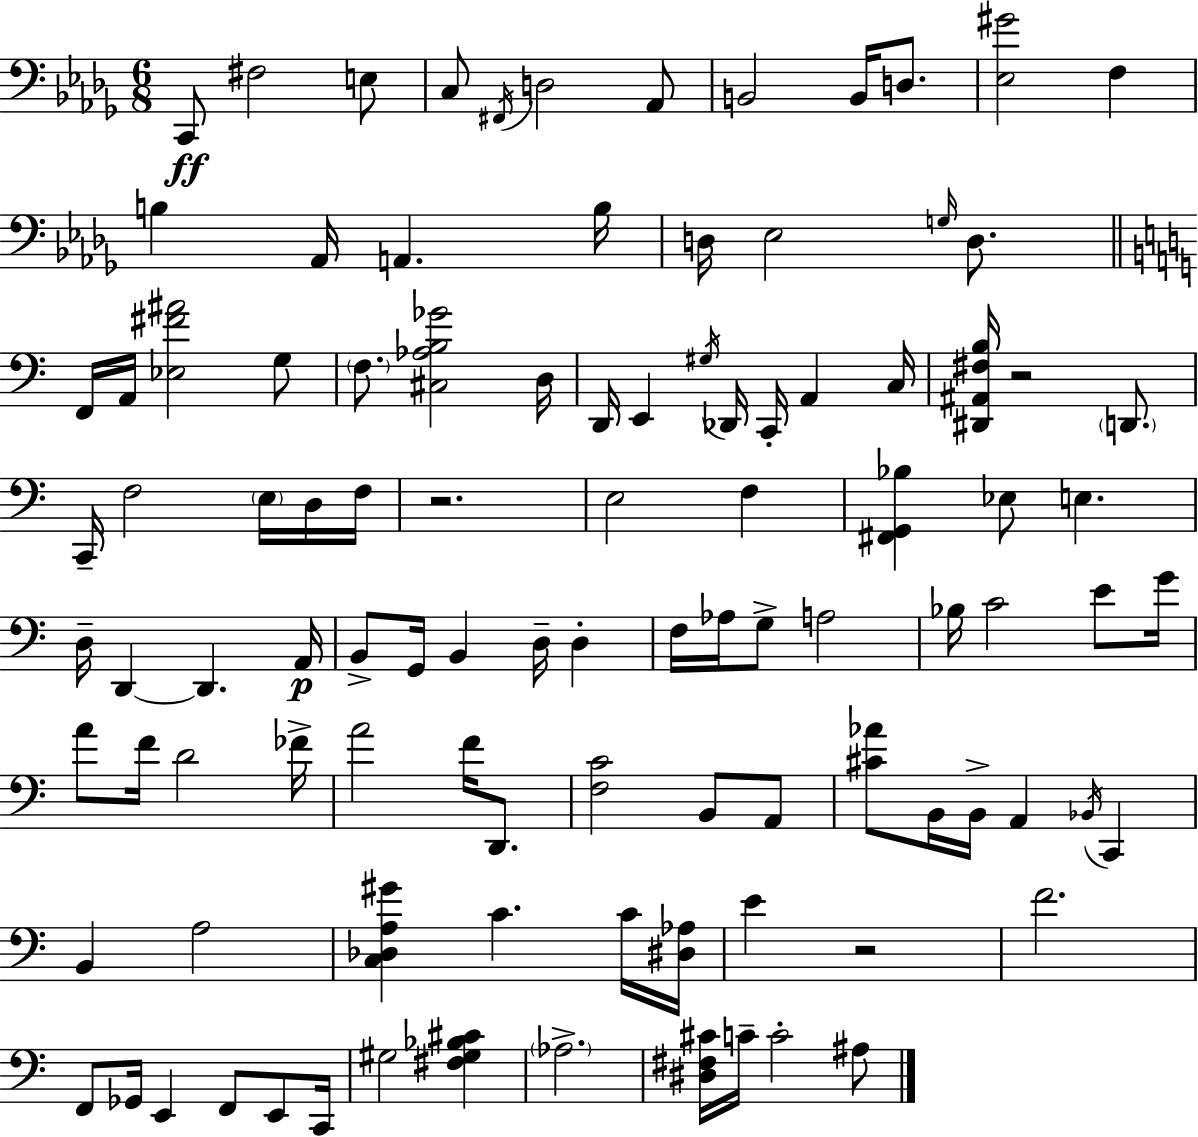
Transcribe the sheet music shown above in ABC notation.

X:1
T:
M:6/8
L:1/8
K:Bbm clef=bass
!ff!C,, ^F,4 =E, | C, {/^F,,/2} =D,4 A,, | =B,,4 =B,,/2 =D,3/2 | [E,^G]4 F,2 |
=B,2 A,,/2 =A,,3 =B,/2 | =D,/2 E,4 {=G,/2} =D,3/2 ||
K:C clef=bass
F,,/2 A,,/2 [_E,^F^A]4 G, | F,3/2 [^C,_A,B,_G]4 D,/2 | D,,/2 E,,2 {/^G,/2} _D,,/2 .C,,/2 A,,2 C,/2 | [^D,,^A,,^F,B,]/2 z4 =D,,3/2 |
!tenuto!C,,/2 F,4 E,/2 D,/2 F,/2 | z6 | E,4 F,2 | [^F,,G,,_B,]2 _E, =E,3 |
!tenuto!D,/2 D,,2- D,,3 !p!A,,/2 | !accent!B,, G,,/2 B,,2 !tenuto!D,/2 .D,2 | F,/2 _A,/2 !accent!G, =A,4 | _B,/2 C4 E G/2 |
A F/2 D4 !accent!_F/2 | A4 F/2 D,,3/2 | [F,C]4 B,, A,, | [^C_A] B,,/2 !accent!B,,/2 =A,,2 {/_B,,/2} =C,,2 |
B,,2 A,4 | [C,_D,A,^G]2 C3 C/2 [^D,_A,]/2 | E2 z4 | F6 |
F,, _G,,/2 E,,2 F,, E,, C,,/2 | ^G,4 [^F,^G,_B,^C]2 | !accent!_A,6 | [^D,^F,^C]/2 !tenuto!=C/2 .=C4 ^A, |]